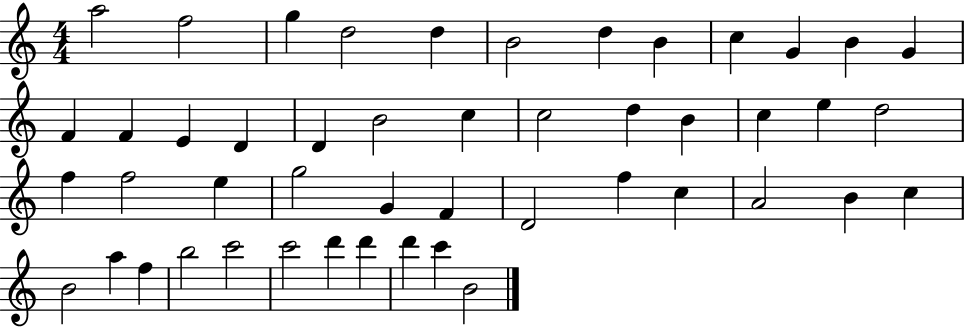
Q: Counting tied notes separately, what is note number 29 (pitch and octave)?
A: G5